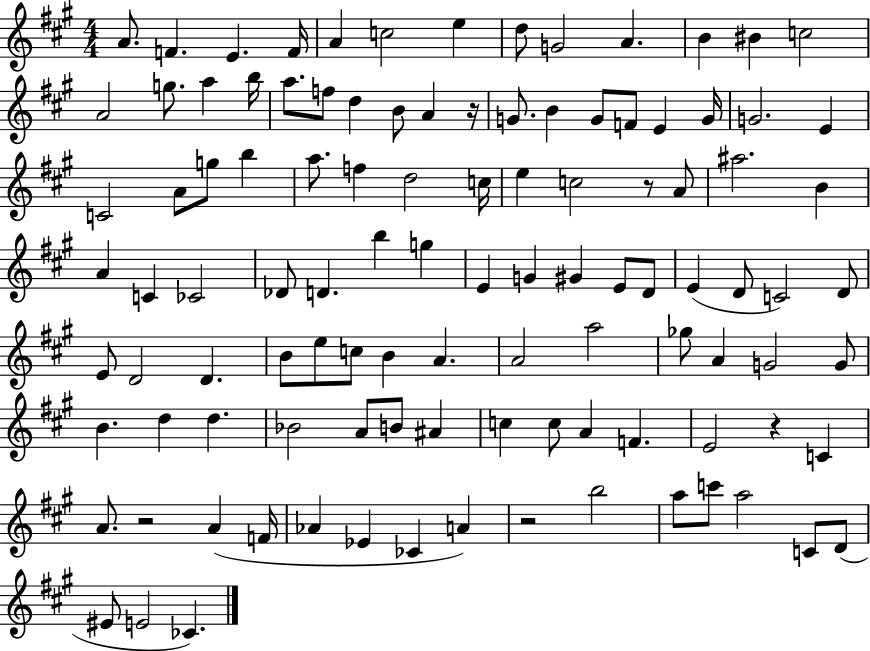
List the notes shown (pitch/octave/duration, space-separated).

A4/e. F4/q. E4/q. F4/s A4/q C5/h E5/q D5/e G4/h A4/q. B4/q B#4/q C5/h A4/h G5/e. A5/q B5/s A5/e. F5/e D5/q B4/e A4/q R/s G4/e. B4/q G4/e F4/e E4/q G4/s G4/h. E4/q C4/h A4/e G5/e B5/q A5/e. F5/q D5/h C5/s E5/q C5/h R/e A4/e A#5/h. B4/q A4/q C4/q Cb4/h Db4/e D4/q. B5/q G5/q E4/q G4/q G#4/q E4/e D4/e E4/q D4/e C4/h D4/e E4/e D4/h D4/q. B4/e E5/e C5/e B4/q A4/q. A4/h A5/h Gb5/e A4/q G4/h G4/e B4/q. D5/q D5/q. Bb4/h A4/e B4/e A#4/q C5/q C5/e A4/q F4/q. E4/h R/q C4/q A4/e. R/h A4/q F4/s Ab4/q Eb4/q Cb4/q A4/q R/h B5/h A5/e C6/e A5/h C4/e D4/e E#4/e E4/h Cb4/q.